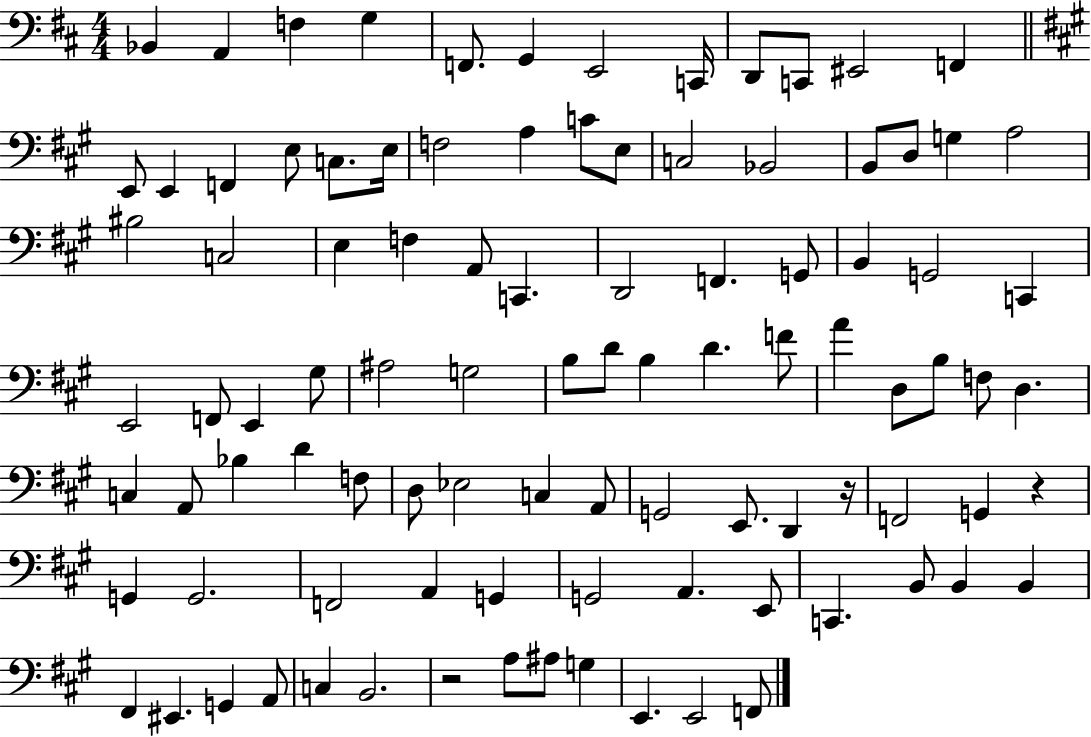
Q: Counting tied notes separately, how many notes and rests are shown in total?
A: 97